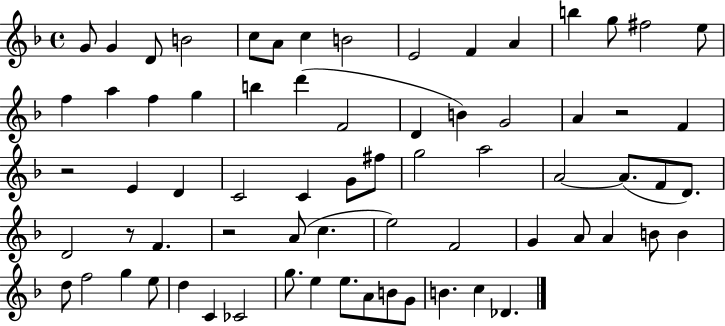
{
  \clef treble
  \time 4/4
  \defaultTimeSignature
  \key f \major
  g'8 g'4 d'8 b'2 | c''8 a'8 c''4 b'2 | e'2 f'4 a'4 | b''4 g''8 fis''2 e''8 | \break f''4 a''4 f''4 g''4 | b''4 d'''4( f'2 | d'4 b'4) g'2 | a'4 r2 f'4 | \break r2 e'4 d'4 | c'2 c'4 g'8 fis''8 | g''2 a''2 | a'2~ a'8.( f'8 d'8.) | \break d'2 r8 f'4. | r2 a'8( c''4. | e''2) f'2 | g'4 a'8 a'4 b'8 b'4 | \break d''8 f''2 g''4 e''8 | d''4 c'4 ces'2 | g''8. e''4 e''8. a'8 b'8 g'8 | b'4. c''4 des'4. | \break \bar "|."
}